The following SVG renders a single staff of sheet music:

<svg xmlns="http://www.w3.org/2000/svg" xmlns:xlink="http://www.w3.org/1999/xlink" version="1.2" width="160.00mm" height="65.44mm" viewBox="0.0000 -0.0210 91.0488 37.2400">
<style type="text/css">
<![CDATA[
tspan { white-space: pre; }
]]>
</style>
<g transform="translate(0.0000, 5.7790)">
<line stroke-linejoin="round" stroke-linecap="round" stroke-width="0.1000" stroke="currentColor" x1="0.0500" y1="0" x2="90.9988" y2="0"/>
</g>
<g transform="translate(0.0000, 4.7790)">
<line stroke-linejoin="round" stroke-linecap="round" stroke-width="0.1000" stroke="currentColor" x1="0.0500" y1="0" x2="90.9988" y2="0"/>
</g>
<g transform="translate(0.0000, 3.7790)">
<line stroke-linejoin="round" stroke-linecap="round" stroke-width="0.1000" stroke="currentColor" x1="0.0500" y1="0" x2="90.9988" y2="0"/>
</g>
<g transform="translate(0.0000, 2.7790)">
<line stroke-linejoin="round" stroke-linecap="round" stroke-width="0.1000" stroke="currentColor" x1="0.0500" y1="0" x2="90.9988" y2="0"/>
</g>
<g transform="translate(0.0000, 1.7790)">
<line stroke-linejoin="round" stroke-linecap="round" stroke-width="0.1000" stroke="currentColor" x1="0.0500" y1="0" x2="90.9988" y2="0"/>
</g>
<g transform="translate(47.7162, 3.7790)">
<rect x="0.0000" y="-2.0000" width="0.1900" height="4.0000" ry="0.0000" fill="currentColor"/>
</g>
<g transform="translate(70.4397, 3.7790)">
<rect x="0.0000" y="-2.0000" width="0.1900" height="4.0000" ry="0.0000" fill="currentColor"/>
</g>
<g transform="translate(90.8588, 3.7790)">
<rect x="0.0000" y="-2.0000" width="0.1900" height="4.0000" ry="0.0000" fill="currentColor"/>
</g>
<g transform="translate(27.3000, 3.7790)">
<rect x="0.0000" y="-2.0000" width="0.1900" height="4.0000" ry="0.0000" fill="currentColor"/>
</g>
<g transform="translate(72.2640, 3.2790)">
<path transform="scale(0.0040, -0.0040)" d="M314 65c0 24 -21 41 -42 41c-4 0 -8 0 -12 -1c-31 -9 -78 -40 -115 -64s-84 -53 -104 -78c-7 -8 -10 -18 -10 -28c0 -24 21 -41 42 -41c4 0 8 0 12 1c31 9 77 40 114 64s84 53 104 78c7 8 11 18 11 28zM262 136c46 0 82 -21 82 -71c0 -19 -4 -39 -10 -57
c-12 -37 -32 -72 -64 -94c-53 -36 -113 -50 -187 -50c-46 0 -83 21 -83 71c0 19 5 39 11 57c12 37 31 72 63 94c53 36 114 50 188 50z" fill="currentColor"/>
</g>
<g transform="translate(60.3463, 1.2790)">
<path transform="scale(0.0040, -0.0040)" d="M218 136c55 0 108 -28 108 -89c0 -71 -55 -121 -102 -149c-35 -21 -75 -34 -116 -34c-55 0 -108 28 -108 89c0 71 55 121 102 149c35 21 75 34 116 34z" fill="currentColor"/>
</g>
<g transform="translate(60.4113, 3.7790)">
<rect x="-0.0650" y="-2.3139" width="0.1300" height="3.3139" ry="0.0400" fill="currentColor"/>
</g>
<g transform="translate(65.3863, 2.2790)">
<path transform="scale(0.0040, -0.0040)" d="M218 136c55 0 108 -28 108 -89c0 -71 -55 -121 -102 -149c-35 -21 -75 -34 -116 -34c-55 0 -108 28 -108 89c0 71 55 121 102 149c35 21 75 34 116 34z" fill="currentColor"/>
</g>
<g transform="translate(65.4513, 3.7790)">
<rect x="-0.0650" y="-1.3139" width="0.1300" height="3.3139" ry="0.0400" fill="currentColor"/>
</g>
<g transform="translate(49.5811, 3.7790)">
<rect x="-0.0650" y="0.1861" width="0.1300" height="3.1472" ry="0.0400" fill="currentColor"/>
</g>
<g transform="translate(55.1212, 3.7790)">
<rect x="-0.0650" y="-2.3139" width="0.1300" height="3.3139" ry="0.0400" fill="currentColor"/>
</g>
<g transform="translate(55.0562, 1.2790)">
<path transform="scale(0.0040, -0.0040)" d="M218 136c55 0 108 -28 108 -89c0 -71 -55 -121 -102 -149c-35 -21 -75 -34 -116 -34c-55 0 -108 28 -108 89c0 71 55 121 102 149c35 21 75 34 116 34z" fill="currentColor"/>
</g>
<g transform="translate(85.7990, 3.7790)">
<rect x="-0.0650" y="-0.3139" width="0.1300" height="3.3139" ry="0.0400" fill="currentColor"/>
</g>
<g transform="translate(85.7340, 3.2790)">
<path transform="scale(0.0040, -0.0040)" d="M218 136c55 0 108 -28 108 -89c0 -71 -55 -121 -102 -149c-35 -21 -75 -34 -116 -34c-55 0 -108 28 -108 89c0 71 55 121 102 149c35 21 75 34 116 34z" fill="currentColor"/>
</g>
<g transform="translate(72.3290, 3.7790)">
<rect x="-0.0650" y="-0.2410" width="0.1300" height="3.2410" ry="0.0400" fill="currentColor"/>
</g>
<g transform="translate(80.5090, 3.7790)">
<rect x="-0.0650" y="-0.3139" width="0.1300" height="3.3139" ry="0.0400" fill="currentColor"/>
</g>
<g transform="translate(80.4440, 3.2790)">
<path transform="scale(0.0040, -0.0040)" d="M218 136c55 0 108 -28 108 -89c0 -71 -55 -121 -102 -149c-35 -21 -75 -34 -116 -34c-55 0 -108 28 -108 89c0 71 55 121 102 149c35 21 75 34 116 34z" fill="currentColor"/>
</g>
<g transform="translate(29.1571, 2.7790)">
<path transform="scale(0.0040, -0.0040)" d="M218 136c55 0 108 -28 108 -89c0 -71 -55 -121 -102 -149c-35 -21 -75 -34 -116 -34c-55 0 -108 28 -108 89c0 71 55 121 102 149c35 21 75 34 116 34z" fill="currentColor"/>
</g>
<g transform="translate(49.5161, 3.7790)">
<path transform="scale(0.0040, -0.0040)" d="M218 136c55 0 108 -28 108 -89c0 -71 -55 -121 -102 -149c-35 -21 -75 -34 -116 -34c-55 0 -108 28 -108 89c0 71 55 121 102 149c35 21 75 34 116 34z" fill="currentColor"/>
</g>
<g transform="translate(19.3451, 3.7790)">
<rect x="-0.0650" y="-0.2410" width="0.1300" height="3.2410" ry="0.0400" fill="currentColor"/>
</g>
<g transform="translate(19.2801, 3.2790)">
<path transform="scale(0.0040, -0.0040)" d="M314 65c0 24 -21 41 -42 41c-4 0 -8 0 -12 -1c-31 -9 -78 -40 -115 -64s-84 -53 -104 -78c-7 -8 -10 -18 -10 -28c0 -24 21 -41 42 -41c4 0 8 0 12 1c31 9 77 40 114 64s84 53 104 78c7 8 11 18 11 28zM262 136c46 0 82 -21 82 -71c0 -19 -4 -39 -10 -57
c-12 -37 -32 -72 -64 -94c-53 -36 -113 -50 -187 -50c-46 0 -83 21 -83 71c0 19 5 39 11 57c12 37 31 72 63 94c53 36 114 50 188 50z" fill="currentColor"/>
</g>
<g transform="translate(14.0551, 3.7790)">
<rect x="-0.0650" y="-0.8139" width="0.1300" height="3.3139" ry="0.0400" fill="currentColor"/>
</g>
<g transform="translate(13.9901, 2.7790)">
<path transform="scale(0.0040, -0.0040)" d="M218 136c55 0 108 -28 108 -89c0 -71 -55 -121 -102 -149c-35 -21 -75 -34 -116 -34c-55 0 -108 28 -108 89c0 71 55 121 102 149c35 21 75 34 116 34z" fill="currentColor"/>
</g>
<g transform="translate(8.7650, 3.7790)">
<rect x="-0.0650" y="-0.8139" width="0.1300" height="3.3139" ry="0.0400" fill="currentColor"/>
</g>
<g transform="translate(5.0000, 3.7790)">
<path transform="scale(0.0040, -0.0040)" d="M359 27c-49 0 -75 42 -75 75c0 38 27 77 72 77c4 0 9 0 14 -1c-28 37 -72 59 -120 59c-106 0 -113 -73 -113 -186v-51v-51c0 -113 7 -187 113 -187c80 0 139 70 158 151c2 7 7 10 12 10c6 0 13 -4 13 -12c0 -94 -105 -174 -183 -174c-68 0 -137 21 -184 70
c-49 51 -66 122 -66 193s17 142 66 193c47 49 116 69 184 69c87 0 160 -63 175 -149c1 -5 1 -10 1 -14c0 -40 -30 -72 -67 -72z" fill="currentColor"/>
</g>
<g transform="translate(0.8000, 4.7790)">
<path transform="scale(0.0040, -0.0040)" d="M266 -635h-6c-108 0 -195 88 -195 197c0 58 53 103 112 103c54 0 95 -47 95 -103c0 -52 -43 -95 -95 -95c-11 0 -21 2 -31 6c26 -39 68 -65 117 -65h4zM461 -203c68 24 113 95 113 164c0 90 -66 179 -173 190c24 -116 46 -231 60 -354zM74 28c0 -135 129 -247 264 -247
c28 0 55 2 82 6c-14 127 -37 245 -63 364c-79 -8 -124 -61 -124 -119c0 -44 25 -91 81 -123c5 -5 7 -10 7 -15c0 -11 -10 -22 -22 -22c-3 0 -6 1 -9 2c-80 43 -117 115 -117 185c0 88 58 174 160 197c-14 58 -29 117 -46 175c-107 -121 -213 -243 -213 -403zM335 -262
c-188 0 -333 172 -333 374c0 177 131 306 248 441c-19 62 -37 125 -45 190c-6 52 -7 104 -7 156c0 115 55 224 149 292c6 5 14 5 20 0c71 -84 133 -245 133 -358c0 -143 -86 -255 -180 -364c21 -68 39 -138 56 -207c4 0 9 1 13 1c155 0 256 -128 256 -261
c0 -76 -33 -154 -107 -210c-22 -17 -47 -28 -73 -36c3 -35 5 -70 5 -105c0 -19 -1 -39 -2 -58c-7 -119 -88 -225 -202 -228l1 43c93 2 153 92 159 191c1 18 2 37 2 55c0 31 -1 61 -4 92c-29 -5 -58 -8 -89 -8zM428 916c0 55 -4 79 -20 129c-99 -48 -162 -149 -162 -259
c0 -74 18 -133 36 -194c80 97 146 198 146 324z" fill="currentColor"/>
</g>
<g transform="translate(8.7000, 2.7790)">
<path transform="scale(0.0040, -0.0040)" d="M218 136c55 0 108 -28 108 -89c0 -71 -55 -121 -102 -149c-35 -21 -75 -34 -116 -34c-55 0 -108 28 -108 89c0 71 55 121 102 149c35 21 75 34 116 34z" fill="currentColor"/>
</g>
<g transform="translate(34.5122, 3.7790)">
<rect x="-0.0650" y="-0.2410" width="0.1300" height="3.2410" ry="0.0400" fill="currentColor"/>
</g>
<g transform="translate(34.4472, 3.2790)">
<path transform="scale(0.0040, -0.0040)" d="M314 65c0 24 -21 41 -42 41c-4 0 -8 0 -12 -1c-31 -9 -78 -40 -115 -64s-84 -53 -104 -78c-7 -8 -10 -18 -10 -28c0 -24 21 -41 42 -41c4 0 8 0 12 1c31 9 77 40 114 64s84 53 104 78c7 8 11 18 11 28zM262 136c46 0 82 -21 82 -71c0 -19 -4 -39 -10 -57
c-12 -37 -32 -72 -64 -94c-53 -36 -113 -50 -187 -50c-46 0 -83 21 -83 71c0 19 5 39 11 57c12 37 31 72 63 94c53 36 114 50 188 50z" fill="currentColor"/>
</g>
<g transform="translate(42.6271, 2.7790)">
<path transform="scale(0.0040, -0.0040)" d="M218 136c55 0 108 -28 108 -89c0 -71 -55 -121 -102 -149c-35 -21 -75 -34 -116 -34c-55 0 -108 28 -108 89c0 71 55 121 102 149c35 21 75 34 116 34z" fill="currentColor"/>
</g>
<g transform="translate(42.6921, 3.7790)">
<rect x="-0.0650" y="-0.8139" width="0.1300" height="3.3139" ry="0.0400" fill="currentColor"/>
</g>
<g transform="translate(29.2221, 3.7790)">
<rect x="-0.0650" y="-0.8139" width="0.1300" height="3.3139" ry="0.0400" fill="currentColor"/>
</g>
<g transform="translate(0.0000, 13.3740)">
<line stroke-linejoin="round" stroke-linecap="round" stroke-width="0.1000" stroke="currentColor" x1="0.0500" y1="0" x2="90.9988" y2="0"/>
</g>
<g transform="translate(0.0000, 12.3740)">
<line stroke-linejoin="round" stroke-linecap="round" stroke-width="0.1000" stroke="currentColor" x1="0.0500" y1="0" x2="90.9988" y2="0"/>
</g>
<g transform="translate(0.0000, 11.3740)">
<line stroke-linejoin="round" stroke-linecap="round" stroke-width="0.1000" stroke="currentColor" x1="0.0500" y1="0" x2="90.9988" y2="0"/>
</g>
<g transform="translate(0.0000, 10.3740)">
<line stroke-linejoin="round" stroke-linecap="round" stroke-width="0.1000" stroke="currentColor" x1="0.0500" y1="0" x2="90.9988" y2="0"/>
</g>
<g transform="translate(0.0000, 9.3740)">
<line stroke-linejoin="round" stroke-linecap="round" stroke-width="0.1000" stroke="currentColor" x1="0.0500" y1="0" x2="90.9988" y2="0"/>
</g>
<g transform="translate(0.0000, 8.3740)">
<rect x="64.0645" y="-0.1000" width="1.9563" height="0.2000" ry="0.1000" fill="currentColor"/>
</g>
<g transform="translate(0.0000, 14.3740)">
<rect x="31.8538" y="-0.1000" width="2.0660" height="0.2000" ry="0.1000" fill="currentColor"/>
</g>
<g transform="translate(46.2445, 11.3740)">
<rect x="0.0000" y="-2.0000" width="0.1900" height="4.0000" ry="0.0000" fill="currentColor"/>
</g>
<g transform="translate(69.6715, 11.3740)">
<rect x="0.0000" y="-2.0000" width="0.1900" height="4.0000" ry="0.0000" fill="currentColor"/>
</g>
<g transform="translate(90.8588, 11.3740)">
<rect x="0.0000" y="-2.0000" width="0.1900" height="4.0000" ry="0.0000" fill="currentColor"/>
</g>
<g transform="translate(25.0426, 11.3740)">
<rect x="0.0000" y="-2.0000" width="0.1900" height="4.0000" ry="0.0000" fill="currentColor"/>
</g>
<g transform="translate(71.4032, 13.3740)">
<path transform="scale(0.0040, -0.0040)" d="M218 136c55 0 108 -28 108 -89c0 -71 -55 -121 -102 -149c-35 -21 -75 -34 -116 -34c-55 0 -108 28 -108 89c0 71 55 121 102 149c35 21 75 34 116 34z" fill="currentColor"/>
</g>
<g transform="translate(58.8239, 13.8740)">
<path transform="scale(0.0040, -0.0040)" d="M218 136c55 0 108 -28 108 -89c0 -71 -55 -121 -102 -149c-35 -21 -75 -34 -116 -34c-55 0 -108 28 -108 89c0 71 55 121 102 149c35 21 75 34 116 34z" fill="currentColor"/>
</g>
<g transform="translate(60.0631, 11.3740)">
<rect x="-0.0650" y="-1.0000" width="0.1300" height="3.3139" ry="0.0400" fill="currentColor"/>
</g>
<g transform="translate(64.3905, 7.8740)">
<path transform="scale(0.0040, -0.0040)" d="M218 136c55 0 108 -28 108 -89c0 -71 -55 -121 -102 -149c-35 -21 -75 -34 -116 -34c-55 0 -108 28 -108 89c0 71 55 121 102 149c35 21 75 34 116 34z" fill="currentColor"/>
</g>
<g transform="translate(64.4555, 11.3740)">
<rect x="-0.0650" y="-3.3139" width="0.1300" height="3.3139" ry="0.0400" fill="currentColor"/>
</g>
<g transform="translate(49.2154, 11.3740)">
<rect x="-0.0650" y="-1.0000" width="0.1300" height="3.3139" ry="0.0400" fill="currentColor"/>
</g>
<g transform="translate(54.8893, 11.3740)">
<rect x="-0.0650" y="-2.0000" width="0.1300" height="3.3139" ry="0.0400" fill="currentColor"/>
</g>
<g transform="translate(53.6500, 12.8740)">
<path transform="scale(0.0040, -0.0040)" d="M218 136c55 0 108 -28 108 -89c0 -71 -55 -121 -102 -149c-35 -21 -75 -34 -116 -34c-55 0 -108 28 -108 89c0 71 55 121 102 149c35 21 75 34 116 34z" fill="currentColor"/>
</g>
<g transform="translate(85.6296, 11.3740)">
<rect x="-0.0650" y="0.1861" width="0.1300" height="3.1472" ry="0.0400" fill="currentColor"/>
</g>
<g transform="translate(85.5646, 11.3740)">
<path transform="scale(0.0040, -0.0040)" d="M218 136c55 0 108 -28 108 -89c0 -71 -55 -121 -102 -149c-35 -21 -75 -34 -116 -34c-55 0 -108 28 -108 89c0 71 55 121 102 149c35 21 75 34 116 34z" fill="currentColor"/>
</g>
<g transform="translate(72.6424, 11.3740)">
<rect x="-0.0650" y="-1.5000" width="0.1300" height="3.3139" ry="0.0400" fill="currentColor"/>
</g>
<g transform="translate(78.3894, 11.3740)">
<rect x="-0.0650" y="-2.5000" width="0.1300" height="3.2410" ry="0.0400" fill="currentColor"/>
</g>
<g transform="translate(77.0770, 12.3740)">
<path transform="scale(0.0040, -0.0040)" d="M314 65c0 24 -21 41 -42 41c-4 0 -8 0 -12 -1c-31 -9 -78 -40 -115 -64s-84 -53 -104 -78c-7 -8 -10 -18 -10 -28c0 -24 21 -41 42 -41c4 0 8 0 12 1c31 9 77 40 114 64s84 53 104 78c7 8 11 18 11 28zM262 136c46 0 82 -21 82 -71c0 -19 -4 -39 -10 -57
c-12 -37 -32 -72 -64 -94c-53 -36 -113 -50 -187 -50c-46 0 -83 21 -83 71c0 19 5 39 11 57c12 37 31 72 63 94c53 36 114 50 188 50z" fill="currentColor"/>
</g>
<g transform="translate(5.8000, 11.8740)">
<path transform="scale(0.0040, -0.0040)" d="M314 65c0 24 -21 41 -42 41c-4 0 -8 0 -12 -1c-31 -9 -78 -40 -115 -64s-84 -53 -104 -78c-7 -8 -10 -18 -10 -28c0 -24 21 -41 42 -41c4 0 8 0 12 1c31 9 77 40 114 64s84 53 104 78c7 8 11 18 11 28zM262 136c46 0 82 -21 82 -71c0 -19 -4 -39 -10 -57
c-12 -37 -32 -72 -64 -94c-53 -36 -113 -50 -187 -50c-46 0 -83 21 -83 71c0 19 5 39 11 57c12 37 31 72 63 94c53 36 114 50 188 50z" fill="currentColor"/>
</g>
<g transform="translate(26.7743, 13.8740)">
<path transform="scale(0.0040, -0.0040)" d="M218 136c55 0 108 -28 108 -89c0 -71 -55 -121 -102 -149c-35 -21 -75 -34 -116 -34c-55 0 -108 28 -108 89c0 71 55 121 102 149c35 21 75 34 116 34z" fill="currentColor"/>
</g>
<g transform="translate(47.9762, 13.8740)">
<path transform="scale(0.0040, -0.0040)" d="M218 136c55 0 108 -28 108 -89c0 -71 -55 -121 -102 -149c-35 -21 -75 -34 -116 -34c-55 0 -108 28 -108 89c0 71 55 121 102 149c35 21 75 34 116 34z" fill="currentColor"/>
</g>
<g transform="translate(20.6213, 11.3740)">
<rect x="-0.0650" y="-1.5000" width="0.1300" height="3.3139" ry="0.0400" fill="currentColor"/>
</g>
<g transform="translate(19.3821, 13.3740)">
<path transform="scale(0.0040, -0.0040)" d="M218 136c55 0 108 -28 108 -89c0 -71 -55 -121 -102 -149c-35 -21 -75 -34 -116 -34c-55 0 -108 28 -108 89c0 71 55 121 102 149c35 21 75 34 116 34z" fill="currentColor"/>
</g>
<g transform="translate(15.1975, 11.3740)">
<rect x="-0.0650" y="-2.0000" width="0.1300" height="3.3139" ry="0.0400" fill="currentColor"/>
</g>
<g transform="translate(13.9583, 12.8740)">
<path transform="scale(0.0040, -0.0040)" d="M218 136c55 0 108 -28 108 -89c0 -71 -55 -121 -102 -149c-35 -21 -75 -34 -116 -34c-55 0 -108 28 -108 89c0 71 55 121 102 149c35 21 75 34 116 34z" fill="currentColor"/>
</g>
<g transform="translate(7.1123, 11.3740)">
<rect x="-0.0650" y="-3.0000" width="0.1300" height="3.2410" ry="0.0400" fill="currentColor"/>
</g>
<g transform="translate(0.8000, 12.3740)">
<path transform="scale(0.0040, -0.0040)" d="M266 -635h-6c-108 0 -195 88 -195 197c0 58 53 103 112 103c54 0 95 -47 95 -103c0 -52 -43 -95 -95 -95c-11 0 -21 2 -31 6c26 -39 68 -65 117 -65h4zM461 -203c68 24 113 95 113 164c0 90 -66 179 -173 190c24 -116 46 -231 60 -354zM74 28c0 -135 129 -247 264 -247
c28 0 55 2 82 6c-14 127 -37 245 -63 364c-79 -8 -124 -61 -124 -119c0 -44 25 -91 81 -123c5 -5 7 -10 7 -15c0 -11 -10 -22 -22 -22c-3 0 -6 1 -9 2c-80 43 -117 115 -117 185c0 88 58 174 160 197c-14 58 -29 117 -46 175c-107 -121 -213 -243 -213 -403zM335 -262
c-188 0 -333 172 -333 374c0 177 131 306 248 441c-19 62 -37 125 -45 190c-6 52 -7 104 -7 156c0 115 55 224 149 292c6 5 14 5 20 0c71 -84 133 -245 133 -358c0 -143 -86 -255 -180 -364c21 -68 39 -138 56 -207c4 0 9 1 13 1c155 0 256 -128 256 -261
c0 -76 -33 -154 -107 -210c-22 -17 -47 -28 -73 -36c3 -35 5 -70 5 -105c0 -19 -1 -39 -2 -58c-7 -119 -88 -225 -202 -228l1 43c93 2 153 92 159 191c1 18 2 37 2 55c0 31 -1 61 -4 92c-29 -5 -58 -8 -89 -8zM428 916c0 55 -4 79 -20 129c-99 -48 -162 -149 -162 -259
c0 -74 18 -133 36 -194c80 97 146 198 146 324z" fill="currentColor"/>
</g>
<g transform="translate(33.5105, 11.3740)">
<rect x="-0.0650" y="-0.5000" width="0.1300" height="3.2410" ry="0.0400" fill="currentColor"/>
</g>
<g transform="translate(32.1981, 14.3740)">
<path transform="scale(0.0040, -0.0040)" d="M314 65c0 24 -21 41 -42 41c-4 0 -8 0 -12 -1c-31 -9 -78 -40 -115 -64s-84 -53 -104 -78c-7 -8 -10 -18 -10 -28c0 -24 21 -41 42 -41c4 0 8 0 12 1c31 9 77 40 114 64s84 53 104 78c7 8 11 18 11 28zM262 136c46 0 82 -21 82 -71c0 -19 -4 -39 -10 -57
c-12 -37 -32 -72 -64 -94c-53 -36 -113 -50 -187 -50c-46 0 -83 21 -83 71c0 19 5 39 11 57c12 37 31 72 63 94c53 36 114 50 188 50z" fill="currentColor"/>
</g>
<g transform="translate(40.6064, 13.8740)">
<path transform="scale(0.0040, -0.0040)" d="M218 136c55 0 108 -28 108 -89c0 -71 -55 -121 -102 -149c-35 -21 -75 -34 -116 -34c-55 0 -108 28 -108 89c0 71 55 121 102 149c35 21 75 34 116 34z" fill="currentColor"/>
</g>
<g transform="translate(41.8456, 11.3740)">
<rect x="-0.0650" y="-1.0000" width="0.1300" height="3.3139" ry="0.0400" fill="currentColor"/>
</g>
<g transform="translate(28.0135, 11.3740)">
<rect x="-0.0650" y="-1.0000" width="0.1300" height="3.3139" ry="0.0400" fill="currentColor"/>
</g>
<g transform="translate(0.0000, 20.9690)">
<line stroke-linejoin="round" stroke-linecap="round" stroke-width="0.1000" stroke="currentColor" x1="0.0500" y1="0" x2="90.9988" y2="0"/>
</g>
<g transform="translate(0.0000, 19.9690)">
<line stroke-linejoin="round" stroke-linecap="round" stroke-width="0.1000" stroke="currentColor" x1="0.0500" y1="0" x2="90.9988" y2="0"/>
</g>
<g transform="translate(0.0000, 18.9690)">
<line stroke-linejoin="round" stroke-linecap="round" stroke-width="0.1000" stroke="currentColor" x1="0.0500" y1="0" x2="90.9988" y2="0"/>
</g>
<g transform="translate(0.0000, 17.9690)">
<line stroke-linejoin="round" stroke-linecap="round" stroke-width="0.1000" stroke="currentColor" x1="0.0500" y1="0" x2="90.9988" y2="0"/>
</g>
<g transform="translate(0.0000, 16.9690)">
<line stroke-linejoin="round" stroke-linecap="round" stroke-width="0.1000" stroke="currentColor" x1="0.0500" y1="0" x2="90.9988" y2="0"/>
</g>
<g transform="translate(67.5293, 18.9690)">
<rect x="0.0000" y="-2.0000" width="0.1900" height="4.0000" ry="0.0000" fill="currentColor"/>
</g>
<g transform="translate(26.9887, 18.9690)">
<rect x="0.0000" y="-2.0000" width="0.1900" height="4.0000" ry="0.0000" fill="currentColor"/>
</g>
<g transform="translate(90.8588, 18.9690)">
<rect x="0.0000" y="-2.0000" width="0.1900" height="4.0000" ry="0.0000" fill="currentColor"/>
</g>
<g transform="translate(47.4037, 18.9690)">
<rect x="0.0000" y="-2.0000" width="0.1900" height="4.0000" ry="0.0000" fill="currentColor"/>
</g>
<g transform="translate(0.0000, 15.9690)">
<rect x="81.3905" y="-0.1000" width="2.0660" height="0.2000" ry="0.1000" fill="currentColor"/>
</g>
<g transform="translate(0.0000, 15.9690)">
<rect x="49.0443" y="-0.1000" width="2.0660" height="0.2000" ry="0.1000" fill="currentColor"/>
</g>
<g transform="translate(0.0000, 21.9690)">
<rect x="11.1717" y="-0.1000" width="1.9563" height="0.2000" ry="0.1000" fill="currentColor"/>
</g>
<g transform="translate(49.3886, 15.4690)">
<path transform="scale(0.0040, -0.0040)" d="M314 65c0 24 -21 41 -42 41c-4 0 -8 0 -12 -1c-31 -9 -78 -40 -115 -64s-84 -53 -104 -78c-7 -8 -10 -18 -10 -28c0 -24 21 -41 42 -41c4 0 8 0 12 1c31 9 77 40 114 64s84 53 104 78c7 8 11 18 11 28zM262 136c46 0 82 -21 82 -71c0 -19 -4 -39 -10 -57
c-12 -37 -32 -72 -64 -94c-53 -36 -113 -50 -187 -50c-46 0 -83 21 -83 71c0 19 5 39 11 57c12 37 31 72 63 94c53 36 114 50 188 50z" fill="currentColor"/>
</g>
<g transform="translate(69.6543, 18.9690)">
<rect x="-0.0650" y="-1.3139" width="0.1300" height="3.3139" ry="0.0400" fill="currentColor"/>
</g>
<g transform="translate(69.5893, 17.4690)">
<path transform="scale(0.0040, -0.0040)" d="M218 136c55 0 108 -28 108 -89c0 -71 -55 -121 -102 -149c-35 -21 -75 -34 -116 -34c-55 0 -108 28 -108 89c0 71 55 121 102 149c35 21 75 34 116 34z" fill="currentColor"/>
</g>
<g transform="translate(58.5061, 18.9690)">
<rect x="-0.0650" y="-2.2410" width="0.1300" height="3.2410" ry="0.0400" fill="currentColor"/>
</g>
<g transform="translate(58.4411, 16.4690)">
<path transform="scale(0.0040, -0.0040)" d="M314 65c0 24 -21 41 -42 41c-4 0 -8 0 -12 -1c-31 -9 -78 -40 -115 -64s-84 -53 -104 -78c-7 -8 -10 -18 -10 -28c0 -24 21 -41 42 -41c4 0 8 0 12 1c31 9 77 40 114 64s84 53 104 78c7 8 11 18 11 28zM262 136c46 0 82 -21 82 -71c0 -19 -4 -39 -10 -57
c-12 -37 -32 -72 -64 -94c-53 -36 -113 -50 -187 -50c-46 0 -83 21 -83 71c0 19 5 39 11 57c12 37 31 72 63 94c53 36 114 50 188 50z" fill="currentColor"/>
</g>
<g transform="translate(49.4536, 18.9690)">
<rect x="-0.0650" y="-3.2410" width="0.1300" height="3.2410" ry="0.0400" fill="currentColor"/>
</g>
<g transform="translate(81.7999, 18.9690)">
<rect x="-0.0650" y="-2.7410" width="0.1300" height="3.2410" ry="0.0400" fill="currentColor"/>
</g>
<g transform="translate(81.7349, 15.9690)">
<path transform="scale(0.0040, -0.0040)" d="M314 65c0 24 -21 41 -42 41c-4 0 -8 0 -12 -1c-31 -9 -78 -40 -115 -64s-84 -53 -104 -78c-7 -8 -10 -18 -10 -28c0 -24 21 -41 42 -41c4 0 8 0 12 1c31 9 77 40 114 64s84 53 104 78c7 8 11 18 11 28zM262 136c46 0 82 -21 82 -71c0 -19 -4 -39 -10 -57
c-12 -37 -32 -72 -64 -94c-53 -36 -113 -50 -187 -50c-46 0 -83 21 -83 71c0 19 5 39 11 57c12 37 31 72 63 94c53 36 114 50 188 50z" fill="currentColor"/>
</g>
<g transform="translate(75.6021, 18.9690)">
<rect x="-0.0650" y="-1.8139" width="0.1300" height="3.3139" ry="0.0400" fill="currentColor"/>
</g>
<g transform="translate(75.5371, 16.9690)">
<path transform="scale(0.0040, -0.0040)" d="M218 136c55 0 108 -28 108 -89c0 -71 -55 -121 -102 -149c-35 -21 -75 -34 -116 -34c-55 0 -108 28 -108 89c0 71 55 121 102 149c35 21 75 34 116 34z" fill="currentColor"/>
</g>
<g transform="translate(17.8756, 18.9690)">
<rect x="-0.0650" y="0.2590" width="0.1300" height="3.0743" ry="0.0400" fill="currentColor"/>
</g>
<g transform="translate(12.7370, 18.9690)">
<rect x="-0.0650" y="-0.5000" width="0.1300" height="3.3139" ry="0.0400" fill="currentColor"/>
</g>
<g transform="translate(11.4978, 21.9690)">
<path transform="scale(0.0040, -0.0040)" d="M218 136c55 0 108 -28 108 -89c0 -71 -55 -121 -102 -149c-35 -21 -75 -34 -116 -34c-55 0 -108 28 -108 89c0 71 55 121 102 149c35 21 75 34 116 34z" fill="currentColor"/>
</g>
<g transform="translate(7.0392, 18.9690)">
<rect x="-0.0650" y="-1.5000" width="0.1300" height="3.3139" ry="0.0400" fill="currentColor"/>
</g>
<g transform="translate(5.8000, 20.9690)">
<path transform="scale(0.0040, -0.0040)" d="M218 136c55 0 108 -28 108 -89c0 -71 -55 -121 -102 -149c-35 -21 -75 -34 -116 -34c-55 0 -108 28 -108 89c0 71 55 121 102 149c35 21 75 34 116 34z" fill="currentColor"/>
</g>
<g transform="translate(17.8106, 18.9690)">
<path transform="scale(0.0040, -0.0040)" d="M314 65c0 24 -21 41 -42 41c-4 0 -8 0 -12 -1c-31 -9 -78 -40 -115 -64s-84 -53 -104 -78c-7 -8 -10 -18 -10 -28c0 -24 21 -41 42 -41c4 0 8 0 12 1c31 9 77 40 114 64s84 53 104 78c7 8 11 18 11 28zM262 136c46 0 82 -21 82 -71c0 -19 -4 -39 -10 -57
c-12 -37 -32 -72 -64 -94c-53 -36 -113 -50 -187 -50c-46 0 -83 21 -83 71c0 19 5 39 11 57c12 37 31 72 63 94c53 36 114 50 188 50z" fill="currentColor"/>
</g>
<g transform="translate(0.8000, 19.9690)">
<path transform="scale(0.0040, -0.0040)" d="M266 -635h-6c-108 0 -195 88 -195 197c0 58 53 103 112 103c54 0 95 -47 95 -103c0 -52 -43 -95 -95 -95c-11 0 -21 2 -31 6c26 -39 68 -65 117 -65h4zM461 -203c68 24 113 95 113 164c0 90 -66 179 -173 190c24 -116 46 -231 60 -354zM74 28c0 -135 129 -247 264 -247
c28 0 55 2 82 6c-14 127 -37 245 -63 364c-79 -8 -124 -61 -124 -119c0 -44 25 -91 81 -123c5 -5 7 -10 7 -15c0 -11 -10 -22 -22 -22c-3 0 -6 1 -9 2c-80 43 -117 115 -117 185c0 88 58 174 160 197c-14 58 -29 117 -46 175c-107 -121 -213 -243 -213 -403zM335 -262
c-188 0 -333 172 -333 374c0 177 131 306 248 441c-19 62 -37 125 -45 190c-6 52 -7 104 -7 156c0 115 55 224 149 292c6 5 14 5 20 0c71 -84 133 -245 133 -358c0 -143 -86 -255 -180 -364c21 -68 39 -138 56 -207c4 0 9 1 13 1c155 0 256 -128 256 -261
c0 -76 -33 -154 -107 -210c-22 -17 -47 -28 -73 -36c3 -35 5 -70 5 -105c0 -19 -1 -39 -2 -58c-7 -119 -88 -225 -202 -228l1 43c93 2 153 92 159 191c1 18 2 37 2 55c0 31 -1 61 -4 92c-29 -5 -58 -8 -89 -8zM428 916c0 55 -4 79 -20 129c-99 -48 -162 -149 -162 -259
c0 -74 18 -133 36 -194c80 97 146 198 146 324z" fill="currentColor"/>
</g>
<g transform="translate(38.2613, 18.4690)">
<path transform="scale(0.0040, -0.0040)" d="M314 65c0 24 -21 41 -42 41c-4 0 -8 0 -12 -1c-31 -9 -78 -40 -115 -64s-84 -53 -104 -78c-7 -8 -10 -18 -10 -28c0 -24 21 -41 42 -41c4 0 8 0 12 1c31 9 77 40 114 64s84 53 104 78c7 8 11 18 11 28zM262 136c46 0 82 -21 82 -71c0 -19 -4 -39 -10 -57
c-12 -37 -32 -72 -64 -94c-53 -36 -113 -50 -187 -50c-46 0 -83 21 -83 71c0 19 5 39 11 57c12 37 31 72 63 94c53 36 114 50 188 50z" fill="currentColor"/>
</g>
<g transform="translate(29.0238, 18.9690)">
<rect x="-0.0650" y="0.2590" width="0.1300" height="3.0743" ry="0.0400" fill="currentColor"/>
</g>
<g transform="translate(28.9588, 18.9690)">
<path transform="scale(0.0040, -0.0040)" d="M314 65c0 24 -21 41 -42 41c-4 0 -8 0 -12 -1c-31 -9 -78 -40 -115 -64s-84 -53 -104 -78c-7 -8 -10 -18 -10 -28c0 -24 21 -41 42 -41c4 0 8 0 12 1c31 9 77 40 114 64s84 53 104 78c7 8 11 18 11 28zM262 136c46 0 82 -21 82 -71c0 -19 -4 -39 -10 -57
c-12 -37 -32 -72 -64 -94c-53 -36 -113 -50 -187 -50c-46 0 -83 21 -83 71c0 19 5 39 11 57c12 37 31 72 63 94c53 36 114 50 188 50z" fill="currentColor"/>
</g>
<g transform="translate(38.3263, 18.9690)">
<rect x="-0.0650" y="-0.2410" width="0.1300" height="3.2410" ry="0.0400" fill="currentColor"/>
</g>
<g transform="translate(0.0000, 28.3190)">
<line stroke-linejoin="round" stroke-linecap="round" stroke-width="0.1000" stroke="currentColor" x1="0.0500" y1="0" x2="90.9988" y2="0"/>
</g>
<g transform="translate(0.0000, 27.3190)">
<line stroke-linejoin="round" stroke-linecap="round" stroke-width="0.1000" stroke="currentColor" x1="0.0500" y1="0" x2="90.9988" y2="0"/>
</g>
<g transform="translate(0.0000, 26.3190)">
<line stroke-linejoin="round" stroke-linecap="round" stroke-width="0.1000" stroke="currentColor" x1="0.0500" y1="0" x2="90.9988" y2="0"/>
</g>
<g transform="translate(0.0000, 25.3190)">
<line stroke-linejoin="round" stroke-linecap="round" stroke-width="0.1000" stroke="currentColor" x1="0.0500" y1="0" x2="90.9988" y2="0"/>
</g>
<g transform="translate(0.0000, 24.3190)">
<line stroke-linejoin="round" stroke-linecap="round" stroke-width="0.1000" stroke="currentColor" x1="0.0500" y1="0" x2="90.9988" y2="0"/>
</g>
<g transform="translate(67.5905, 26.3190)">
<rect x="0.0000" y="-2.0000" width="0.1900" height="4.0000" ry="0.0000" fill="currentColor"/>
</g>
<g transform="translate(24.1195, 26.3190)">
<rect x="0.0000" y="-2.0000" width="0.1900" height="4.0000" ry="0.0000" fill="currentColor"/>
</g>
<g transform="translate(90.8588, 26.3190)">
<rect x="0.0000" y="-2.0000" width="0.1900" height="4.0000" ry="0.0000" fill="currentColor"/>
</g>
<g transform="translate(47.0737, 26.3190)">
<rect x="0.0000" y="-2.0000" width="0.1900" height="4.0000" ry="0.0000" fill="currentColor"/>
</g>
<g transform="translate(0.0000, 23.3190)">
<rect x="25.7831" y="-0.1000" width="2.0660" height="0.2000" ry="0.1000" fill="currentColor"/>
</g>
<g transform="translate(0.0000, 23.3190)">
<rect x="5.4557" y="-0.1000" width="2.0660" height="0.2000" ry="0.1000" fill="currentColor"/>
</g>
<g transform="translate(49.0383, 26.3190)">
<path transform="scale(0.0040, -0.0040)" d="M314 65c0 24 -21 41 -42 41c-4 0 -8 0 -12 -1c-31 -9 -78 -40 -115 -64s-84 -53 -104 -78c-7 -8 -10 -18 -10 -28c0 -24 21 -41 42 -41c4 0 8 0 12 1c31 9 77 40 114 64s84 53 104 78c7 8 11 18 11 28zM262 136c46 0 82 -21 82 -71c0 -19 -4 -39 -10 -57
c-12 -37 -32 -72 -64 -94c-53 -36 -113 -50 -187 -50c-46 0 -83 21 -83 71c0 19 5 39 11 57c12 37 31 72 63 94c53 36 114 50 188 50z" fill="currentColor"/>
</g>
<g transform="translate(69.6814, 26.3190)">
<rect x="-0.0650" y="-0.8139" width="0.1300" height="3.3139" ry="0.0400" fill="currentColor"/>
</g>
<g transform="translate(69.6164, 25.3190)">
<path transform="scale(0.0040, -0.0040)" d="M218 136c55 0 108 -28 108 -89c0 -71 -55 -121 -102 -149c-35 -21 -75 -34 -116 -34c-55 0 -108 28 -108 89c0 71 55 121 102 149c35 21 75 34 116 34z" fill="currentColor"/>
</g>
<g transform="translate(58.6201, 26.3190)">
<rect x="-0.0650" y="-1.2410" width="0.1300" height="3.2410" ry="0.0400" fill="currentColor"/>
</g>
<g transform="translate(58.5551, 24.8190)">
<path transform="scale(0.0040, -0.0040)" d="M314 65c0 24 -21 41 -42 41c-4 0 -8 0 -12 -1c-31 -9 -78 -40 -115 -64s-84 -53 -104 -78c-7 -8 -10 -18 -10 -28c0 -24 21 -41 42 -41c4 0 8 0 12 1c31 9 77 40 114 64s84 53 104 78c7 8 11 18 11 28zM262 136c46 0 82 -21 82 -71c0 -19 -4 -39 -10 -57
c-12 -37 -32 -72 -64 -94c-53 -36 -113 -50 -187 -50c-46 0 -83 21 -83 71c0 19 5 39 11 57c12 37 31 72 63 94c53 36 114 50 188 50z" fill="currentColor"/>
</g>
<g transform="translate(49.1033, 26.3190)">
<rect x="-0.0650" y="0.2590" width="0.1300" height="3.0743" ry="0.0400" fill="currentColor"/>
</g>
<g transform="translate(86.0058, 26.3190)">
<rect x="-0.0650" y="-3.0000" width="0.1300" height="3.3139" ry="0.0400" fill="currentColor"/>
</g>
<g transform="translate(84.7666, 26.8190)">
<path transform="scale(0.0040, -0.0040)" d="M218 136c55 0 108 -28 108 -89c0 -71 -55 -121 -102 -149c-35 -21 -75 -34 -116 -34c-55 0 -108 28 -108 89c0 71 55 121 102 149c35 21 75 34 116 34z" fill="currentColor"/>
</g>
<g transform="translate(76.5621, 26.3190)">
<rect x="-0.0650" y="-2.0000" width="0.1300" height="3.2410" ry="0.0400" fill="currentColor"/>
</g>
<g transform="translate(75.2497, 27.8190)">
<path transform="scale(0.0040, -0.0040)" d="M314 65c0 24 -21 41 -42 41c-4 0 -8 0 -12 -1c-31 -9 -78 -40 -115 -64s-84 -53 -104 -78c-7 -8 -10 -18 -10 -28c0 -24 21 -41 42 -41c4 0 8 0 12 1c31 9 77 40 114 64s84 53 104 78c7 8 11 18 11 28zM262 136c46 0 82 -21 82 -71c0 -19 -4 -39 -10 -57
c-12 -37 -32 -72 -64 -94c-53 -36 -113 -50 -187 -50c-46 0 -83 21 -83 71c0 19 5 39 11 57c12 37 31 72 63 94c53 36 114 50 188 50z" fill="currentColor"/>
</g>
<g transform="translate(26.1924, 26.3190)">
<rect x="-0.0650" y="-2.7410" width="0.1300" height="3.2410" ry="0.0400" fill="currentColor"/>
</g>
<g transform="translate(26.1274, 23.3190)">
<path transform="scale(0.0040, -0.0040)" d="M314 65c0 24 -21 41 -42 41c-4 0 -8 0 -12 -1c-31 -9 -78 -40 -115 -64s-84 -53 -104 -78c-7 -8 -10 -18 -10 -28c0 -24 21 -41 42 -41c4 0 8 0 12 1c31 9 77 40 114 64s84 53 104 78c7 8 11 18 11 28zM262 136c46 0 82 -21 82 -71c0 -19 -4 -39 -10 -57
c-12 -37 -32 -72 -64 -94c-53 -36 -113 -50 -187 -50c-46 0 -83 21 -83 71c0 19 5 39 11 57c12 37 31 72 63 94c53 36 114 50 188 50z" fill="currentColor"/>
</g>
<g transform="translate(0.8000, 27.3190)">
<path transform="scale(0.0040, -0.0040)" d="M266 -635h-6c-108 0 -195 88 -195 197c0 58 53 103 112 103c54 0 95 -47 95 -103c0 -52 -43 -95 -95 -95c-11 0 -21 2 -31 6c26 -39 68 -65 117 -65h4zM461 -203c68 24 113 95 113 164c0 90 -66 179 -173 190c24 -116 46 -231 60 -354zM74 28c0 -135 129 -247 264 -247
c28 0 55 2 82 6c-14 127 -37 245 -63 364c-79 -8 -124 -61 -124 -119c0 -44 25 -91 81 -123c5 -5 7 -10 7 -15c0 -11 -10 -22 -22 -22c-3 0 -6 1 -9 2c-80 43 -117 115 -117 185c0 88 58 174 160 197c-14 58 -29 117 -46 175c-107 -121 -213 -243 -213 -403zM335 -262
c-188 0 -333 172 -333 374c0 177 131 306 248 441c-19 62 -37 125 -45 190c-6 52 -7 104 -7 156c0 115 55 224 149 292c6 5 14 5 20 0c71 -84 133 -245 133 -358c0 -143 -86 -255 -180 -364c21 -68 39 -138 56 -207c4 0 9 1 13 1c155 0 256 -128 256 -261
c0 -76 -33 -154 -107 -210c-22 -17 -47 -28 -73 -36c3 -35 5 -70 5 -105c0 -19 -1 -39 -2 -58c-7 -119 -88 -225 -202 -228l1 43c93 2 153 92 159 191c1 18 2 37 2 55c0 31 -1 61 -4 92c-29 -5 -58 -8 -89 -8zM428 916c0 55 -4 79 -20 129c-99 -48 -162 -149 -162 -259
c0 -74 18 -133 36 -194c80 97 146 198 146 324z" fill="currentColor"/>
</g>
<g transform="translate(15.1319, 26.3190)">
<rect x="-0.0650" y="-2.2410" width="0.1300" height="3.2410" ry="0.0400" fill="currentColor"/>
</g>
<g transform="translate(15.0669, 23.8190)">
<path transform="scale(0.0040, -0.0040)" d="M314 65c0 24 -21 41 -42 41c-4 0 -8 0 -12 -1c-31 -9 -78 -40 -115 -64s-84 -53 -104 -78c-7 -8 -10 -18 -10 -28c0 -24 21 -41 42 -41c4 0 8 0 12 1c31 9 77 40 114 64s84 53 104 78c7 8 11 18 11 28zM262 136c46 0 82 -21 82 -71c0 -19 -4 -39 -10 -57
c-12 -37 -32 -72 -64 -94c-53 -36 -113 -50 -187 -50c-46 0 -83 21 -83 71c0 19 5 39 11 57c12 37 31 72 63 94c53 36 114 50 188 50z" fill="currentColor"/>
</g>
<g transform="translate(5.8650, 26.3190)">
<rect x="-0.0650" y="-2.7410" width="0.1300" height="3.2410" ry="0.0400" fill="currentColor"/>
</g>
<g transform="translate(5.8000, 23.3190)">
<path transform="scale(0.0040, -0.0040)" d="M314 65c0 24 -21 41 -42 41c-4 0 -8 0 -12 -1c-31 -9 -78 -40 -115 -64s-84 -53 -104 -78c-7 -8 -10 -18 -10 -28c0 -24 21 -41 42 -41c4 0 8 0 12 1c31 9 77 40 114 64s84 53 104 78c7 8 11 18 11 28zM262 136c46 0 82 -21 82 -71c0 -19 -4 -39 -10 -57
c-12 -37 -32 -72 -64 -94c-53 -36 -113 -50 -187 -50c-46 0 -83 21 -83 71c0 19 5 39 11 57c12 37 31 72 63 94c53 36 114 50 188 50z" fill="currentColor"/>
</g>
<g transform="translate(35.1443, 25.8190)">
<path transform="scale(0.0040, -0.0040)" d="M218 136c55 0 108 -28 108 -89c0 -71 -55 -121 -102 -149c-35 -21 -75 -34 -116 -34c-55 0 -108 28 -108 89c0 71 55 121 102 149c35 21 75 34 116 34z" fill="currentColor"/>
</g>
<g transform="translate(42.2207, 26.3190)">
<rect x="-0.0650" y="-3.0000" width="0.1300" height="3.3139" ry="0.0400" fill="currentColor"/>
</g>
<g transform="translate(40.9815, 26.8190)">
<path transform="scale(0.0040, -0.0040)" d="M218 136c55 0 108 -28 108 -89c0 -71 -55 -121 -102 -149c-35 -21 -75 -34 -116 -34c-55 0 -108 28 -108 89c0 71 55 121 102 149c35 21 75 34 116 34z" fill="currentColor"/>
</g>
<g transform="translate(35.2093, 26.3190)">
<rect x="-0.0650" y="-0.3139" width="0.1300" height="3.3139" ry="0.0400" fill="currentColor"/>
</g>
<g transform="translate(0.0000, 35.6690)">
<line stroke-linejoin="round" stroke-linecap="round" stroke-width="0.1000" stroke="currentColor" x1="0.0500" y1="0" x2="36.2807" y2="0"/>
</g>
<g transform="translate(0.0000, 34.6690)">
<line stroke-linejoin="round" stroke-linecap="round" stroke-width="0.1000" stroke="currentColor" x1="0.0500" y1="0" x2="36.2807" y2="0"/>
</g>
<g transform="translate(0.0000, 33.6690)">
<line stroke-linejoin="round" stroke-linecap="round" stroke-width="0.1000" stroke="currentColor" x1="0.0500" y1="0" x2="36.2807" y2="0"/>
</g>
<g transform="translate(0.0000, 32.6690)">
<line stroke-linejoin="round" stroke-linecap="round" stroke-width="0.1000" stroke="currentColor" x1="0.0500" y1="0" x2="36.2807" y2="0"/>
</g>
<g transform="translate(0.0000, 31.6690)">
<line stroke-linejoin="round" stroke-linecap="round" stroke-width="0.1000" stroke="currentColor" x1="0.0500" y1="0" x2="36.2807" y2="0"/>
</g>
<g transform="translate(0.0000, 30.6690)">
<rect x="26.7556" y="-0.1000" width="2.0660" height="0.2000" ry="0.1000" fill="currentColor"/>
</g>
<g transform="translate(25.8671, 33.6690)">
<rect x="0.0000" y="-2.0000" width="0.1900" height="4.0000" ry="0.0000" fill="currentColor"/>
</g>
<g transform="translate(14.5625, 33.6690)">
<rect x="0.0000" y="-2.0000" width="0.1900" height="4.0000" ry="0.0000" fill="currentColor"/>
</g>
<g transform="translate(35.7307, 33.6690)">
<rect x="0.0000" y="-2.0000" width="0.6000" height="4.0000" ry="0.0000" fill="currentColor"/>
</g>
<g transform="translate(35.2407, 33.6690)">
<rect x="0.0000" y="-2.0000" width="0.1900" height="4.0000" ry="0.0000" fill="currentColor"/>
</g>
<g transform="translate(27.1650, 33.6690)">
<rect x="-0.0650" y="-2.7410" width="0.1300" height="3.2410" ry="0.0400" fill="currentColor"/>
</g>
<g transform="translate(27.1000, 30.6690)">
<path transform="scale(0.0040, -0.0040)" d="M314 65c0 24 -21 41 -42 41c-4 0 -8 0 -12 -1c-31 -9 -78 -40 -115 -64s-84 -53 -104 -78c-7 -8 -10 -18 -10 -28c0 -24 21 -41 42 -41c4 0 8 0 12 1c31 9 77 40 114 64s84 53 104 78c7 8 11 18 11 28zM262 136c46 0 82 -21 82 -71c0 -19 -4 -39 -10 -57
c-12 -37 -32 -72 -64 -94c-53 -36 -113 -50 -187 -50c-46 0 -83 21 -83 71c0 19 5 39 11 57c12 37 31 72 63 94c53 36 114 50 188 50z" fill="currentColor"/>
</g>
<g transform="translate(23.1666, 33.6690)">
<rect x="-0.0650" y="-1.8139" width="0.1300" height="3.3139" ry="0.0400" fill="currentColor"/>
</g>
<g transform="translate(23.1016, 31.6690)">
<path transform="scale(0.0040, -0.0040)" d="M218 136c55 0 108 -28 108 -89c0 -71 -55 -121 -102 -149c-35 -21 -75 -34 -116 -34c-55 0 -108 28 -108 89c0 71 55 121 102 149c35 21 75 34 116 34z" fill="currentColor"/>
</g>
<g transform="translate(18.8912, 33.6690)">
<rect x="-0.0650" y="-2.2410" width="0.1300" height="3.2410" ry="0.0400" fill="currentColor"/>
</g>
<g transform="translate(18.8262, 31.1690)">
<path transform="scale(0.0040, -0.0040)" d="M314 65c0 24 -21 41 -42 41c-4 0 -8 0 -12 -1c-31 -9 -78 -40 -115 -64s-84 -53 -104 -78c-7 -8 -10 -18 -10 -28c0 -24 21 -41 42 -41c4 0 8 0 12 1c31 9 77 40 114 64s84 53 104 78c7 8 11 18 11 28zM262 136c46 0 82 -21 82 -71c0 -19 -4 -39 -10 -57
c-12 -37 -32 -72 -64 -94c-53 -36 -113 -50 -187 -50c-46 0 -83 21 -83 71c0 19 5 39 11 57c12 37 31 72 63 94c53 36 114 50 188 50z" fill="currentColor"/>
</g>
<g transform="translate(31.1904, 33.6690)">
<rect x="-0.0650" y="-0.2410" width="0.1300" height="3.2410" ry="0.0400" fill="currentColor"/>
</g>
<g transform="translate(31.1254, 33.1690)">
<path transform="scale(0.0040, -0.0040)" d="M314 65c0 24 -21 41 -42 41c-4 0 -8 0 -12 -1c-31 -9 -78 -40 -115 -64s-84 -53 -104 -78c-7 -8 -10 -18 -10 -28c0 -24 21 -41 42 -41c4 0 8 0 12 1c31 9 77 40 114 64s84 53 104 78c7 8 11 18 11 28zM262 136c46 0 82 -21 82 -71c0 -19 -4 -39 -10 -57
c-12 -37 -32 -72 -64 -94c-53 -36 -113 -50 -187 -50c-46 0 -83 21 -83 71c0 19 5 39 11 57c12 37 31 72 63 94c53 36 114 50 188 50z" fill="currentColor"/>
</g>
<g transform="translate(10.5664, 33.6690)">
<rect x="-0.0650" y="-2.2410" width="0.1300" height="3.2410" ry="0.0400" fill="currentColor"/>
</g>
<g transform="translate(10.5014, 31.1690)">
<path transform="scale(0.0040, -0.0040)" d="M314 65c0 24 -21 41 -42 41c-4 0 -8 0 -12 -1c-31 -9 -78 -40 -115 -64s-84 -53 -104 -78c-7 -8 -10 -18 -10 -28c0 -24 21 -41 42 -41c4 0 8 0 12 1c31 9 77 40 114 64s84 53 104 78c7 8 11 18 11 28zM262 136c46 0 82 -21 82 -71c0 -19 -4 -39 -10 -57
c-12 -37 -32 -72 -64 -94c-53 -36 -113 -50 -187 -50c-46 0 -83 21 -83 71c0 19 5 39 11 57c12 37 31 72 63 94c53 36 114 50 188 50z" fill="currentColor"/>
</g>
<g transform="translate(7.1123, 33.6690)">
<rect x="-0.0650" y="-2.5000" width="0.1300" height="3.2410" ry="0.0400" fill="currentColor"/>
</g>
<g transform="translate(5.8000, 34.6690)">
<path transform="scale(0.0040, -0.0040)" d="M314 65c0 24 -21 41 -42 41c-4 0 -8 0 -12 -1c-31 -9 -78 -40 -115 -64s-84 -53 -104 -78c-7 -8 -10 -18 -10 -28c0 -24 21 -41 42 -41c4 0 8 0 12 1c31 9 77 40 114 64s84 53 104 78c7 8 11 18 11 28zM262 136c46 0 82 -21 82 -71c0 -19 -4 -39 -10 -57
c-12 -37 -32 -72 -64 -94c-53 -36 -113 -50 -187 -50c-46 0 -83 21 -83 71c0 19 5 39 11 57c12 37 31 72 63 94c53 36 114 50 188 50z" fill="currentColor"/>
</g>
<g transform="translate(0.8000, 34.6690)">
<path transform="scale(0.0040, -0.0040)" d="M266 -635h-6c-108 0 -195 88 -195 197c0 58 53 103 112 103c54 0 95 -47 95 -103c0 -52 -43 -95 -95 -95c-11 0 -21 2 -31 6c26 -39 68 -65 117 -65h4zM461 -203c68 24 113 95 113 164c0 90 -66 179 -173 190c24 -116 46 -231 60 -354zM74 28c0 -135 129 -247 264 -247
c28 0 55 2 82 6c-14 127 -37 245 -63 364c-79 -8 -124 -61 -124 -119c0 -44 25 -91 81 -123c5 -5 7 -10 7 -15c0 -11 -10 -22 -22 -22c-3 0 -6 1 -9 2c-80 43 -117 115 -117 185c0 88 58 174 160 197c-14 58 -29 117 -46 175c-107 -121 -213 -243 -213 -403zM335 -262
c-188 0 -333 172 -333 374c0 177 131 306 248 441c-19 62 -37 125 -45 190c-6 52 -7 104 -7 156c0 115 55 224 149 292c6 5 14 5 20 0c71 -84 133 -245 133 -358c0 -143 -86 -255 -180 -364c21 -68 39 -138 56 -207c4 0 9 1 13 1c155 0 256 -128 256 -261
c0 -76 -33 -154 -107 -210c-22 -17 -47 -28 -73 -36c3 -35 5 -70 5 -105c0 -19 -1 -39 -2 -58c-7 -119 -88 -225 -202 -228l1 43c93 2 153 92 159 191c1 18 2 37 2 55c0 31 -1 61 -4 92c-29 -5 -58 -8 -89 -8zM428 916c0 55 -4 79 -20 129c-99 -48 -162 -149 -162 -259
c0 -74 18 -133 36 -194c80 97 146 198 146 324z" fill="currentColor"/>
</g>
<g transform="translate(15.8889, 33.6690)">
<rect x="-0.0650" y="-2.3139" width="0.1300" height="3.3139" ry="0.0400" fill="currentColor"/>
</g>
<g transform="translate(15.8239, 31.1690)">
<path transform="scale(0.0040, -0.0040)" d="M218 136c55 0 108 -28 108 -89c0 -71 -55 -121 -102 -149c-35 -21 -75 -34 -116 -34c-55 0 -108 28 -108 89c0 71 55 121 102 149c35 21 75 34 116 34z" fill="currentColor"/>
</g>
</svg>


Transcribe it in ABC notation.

X:1
T:
M:C
L:1/8
K:C
d2 d2 c4 | d2 c4 d2 | B2 g2 g2 e2 | c4 c2 c2 |
A4 F2 E2 | D2 C4 D2 | D2 F2 D2 b2 | E2 G4 B2 |
E2 C2 B4 | B4 c4 | b4 g4 | e2 f2 a4 |
a4 g4 | a4 c2 A2 | B4 e4 | d2 F4 A2 |
G4 g4 | g2 g4 f2 | a4 c4 |]